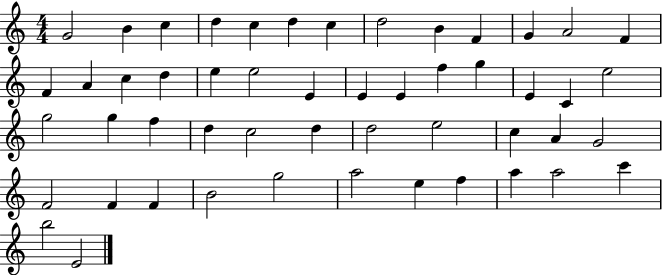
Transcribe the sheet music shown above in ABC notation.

X:1
T:
M:4/4
L:1/8
K:C
G4 B2 c2 | d2 c2 d2 c2 | d4 B2 F2 | G2 A4 F2 |
F2 A2 c2 d2 | e2 e4 E2 | E2 E2 f2 g2 | E2 C2 e4 |
g4 g2 f2 | d2 c4 d2 | d4 e4 | c2 A2 G4 |
F4 F2 F2 | B4 g4 | a4 e2 f2 | a2 a4 c'2 |
b4 E4 |]